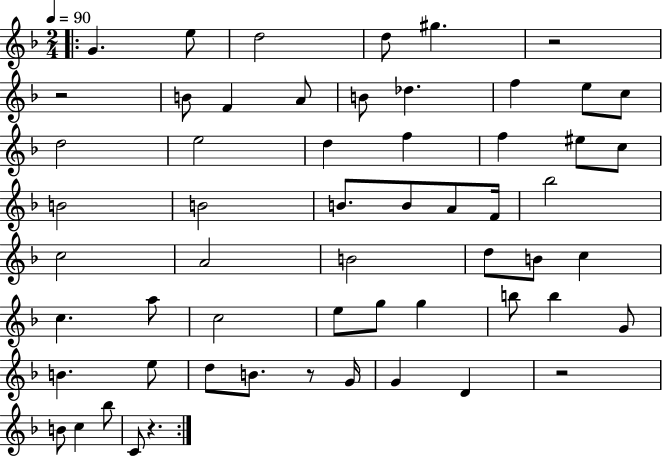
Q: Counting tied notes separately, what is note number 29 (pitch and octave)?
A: A4